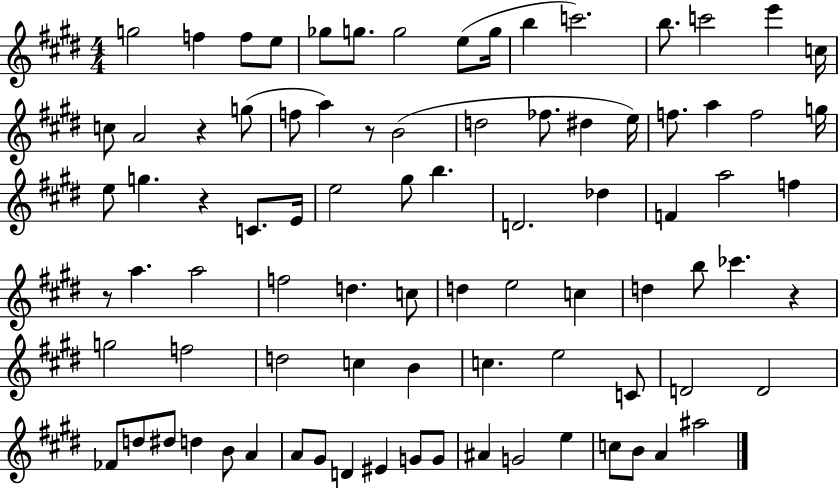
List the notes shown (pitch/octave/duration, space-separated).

G5/h F5/q F5/e E5/e Gb5/e G5/e. G5/h E5/e G5/s B5/q C6/h. B5/e. C6/h E6/q C5/s C5/e A4/h R/q G5/e F5/e A5/q R/e B4/h D5/h Fb5/e. D#5/q E5/s F5/e. A5/q F5/h G5/s E5/e G5/q. R/q C4/e. E4/s E5/h G#5/e B5/q. D4/h. Db5/q F4/q A5/h F5/q R/e A5/q. A5/h F5/h D5/q. C5/e D5/q E5/h C5/q D5/q B5/e Cb6/q. R/q G5/h F5/h D5/h C5/q B4/q C5/q. E5/h C4/e D4/h D4/h Fb4/e D5/e D#5/e D5/q B4/e A4/q A4/e G#4/e D4/q E#4/q G4/e G4/e A#4/q G4/h E5/q C5/e B4/e A4/q A#5/h